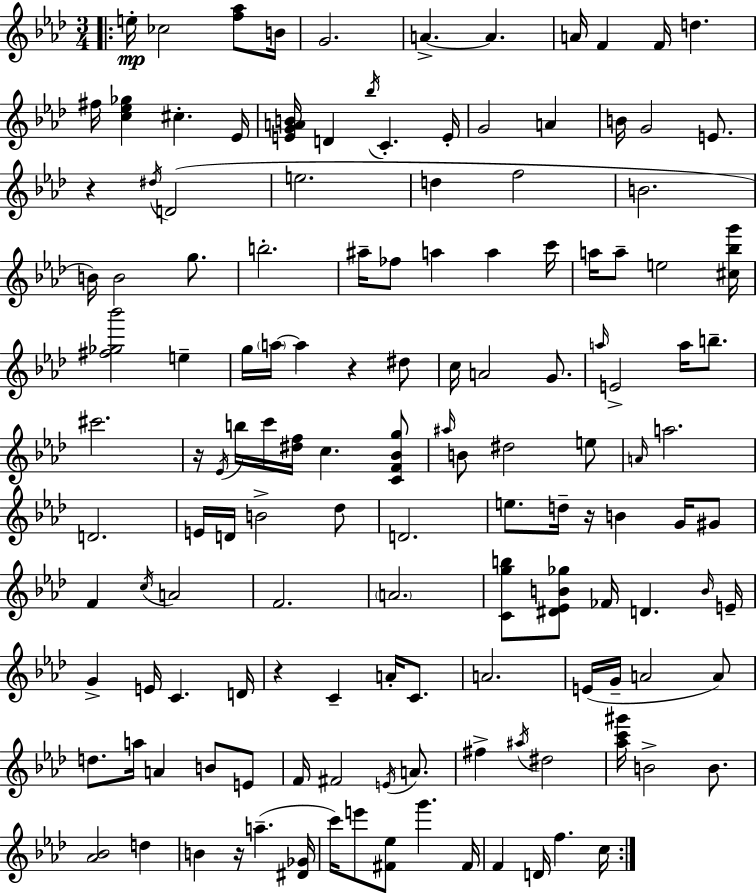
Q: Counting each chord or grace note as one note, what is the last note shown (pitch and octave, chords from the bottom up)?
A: C5